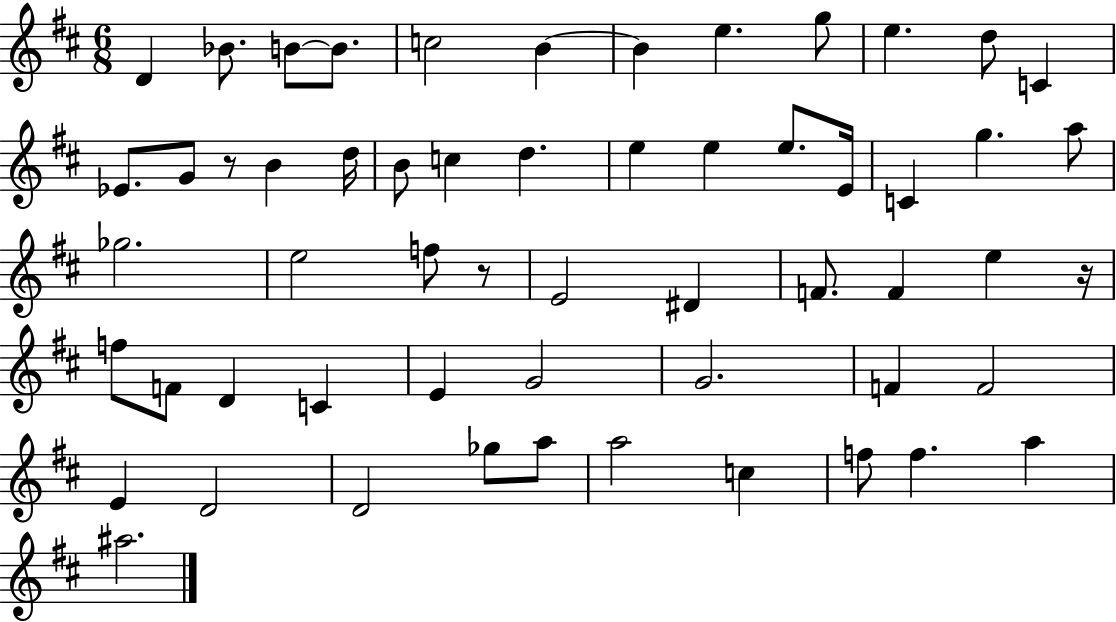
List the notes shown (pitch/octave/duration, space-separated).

D4/q Bb4/e. B4/e B4/e. C5/h B4/q B4/q E5/q. G5/e E5/q. D5/e C4/q Eb4/e. G4/e R/e B4/q D5/s B4/e C5/q D5/q. E5/q E5/q E5/e. E4/s C4/q G5/q. A5/e Gb5/h. E5/h F5/e R/e E4/h D#4/q F4/e. F4/q E5/q R/s F5/e F4/e D4/q C4/q E4/q G4/h G4/h. F4/q F4/h E4/q D4/h D4/h Gb5/e A5/e A5/h C5/q F5/e F5/q. A5/q A#5/h.